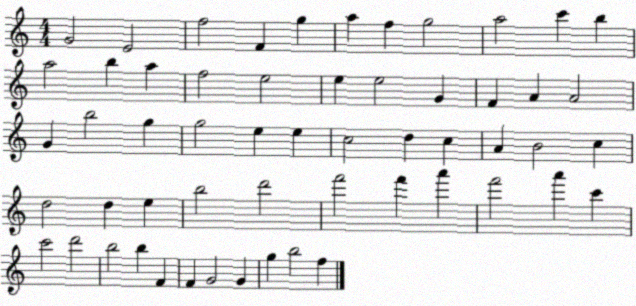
X:1
T:
M:4/4
L:1/8
K:C
G4 E4 | f4 F2 g2 | a2 f2 g4 | a4 c'2 b2 |
a4 b2 a2 | f4 e4 | e2 e4 G2 | F2 A2 A4 |
G2 b4 g2 | g4 e2 e2 | c4 d2 c2 | A2 B4 c2 |
d4 d2 e2 | b4 d'4 | f'4 f'2 a'2 | f'4 a'2 c'2 |
c'4 d'4 | b4 b2 F2 | F2 G4 G2 | g2 b4 f2 |]